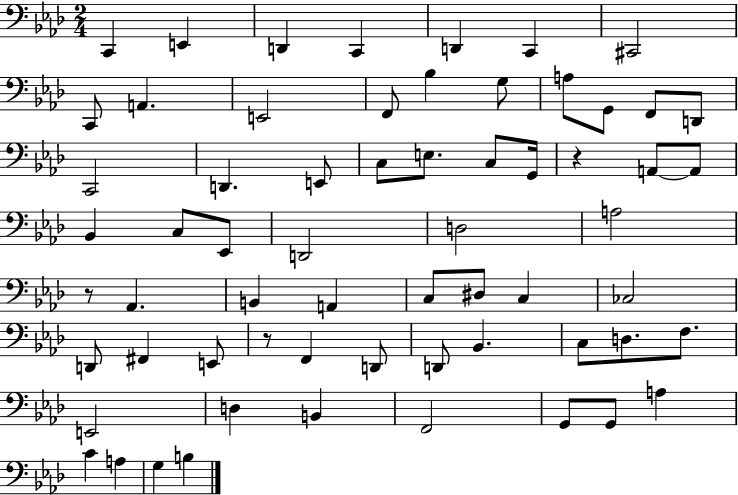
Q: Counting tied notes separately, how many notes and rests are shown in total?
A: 63